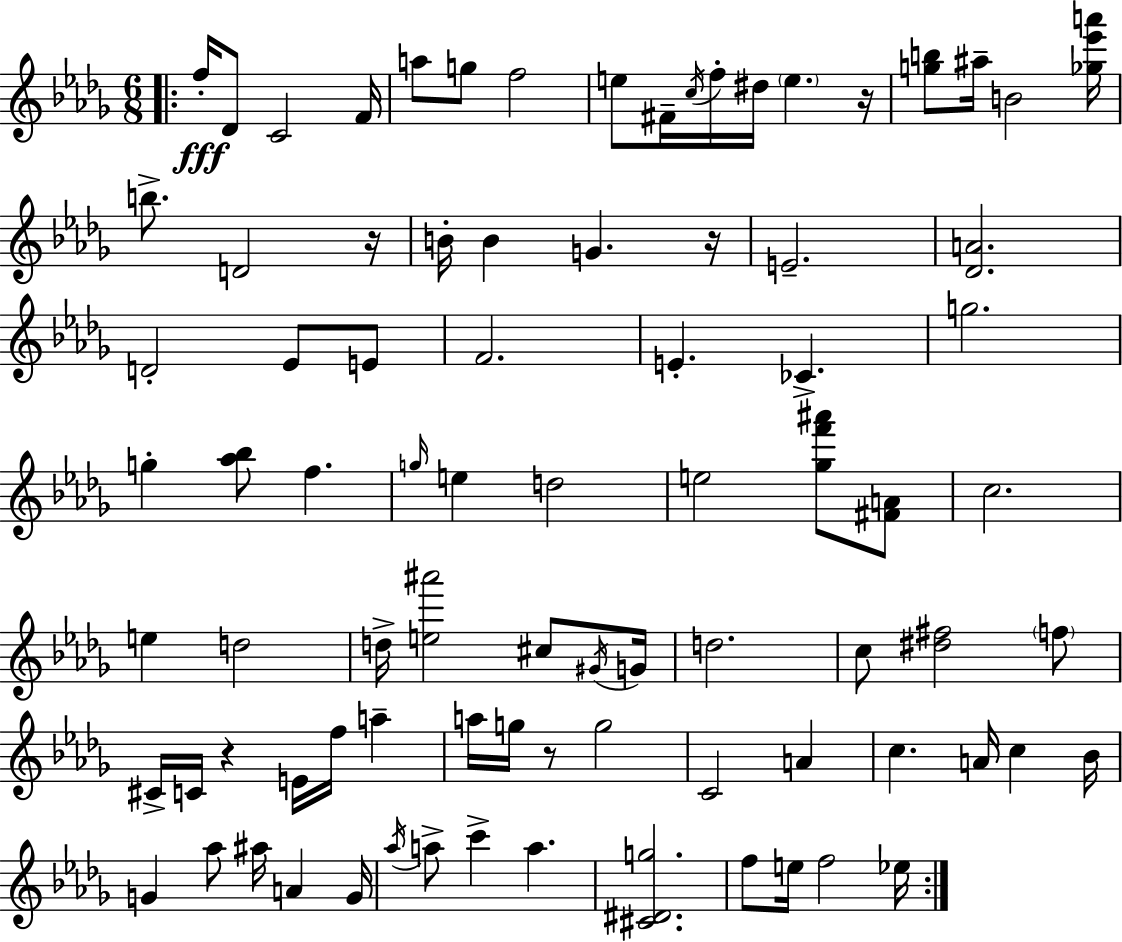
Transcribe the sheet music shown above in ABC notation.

X:1
T:
M:6/8
L:1/8
K:Bbm
|: !fff!.f/2 D C4 F/2 | =a =g f4 | =e !tenuto!^F/2 {/c/2} .=f/2 ^d/2 =e3 z/2 | [=g=b] !tenuto!^a/2 =B4 [_ge'=a']/2 |
!accent!=b3/2 =D4 z/2 | .=B/2 =B2 =G3 z/2 | !tenuto!=E6 | [D=A]6 |
.=D4 E =E | F6 | .=E3 !accent!_C3 | =g6 |
.=g2 [ab] f3 | {=g/2} =e2 =d4 | =e4 [gf'^a'] [^F=A] | c6 |
=e2 =d4 | !accent!=d/2 [=e^a']4 ^c {/^G/2} =G/2 | =d6 | c [^d^f]4 =f |
!accent!^C/2 =C/2 z2 =E/2 f/2 !tenuto!=a2 | =a/2 =g/2 z =g4 | C4 =A2 | c3 =A/2 c2 B/2 |
=G2 a ^a/2 =A2 =G/2 | {/a/2} !accent!=a !accent!c'2 =a3 | [^C^D=g]6 | f =e/2 f4 _e/2 :|